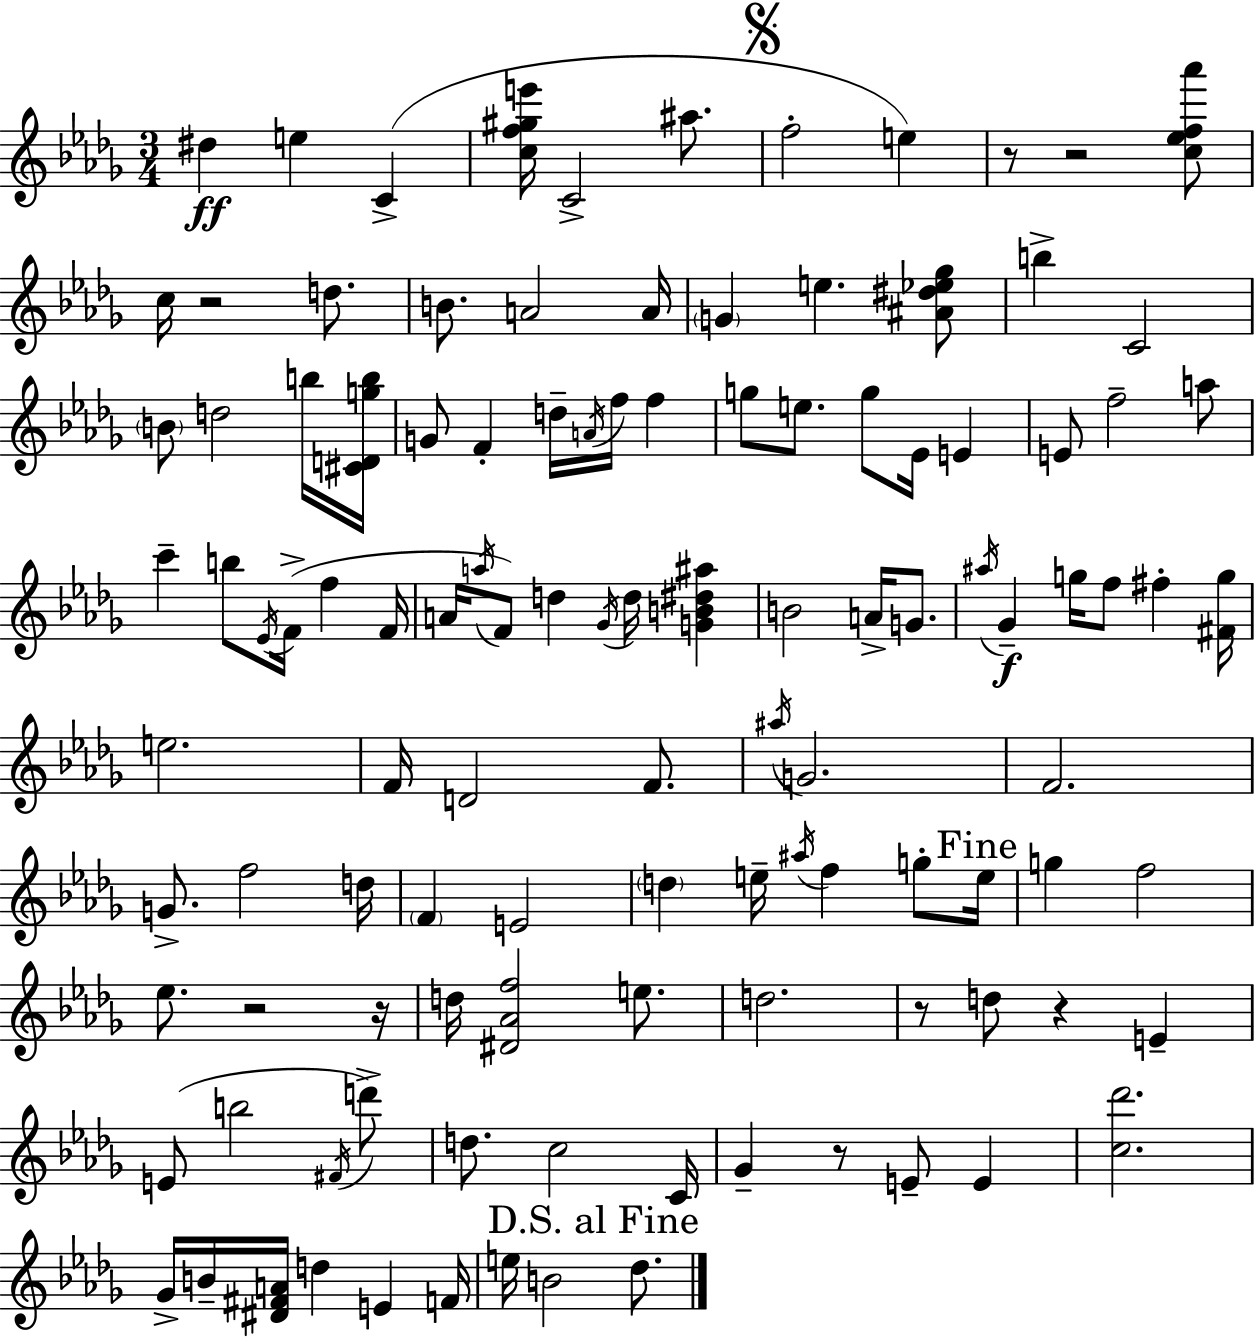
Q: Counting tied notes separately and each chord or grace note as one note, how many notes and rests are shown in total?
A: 114